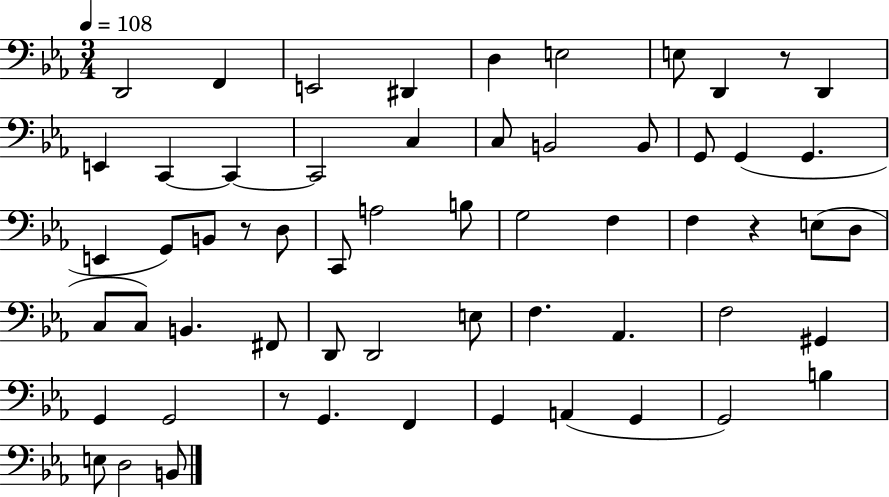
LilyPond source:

{
  \clef bass
  \numericTimeSignature
  \time 3/4
  \key ees \major
  \tempo 4 = 108
  d,2 f,4 | e,2 dis,4 | d4 e2 | e8 d,4 r8 d,4 | \break e,4 c,4~ c,4~ | c,2 c4 | c8 b,2 b,8 | g,8 g,4( g,4. | \break e,4 g,8) b,8 r8 d8 | c,8 a2 b8 | g2 f4 | f4 r4 e8( d8 | \break c8 c8) b,4. fis,8 | d,8 d,2 e8 | f4. aes,4. | f2 gis,4 | \break g,4 g,2 | r8 g,4. f,4 | g,4 a,4( g,4 | g,2) b4 | \break e8 d2 b,8 | \bar "|."
}